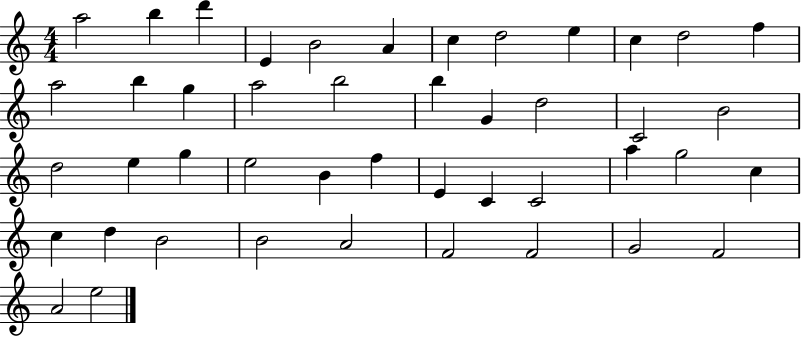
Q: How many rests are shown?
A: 0